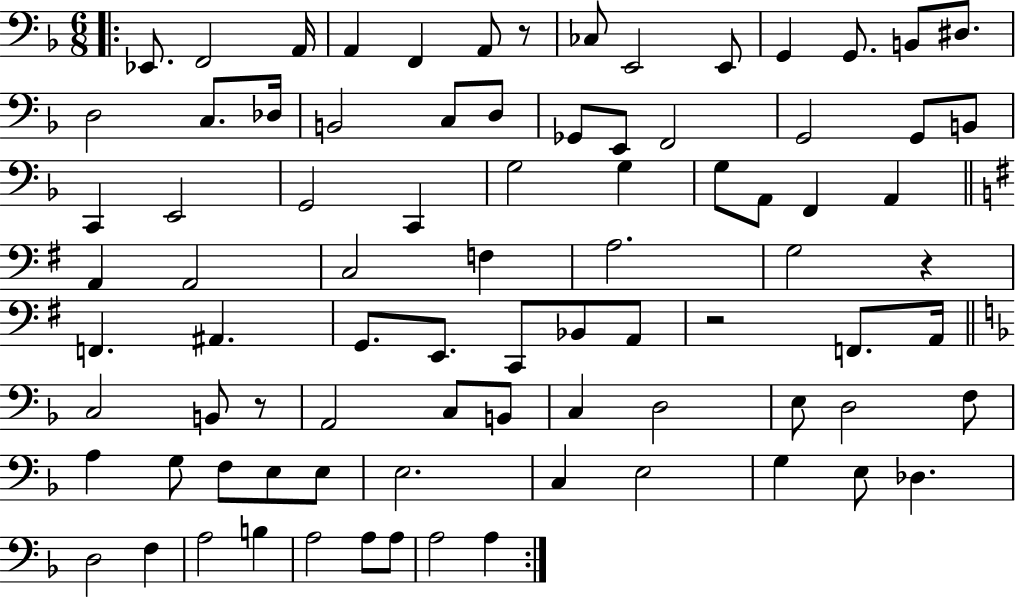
{
  \clef bass
  \numericTimeSignature
  \time 6/8
  \key f \major
  \repeat volta 2 { \bar ".|:" ees,8. f,2 a,16 | a,4 f,4 a,8 r8 | ces8 e,2 e,8 | g,4 g,8. b,8 dis8. | \break d2 c8. des16 | b,2 c8 d8 | ges,8 e,8 f,2 | g,2 g,8 b,8 | \break c,4 e,2 | g,2 c,4 | g2 g4 | g8 a,8 f,4 a,4 | \break \bar "||" \break \key g \major a,4 a,2 | c2 f4 | a2. | g2 r4 | \break f,4. ais,4. | g,8. e,8. c,8 bes,8 a,8 | r2 f,8. a,16 | \bar "||" \break \key f \major c2 b,8 r8 | a,2 c8 b,8 | c4 d2 | e8 d2 f8 | \break a4 g8 f8 e8 e8 | e2. | c4 e2 | g4 e8 des4. | \break d2 f4 | a2 b4 | a2 a8 a8 | a2 a4 | \break }
}